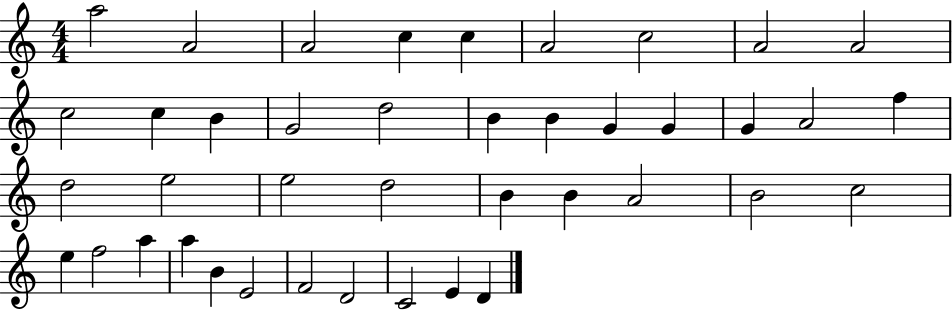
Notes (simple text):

A5/h A4/h A4/h C5/q C5/q A4/h C5/h A4/h A4/h C5/h C5/q B4/q G4/h D5/h B4/q B4/q G4/q G4/q G4/q A4/h F5/q D5/h E5/h E5/h D5/h B4/q B4/q A4/h B4/h C5/h E5/q F5/h A5/q A5/q B4/q E4/h F4/h D4/h C4/h E4/q D4/q